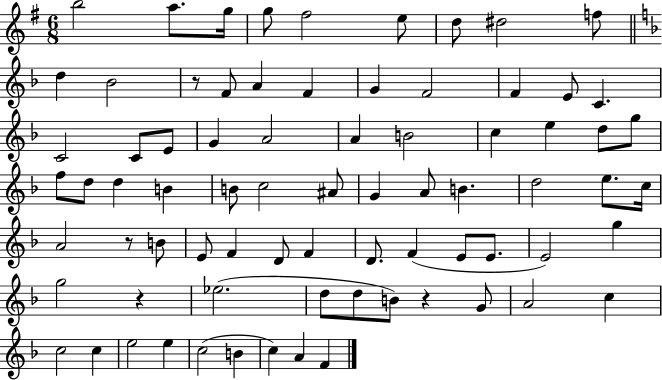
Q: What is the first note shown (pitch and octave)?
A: B5